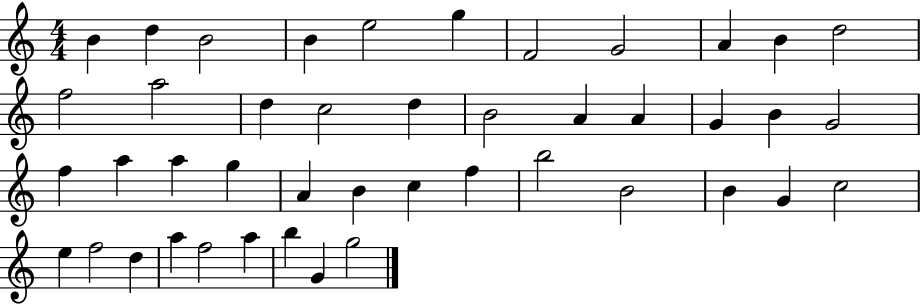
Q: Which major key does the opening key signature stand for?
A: C major